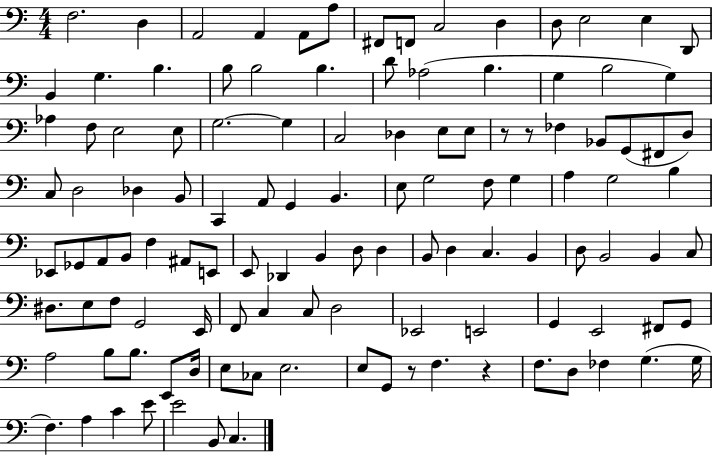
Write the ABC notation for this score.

X:1
T:
M:4/4
L:1/8
K:C clef=bass
F,6 D,2 | A,,4 A,,2 A,, A, | ^F,, =F,, C,4 D,2 | D, E,4 E,2 D,, |
B,,2 G,3 B,3 | B, B,4 B,3 | D (_A,4 B,3 | G,2 B,4 G,2) |
_A,2 F, E,4 E, | G,6- G,2 | C,4 _D,2 E, E, | z z _F,2 _B,, (G,, ^F,, D,) |
C, D,4 _D,2 B,, | C,,2 A,, G,,2 B,,3 | E, G,4 F, G,2 | A,2 G,4 B,2 |
_E,, _G,, A,, B,, F,2 ^A,, =E,, | E,, _D,,2 B,,2 =D, =D,2 | B,, D,2 C,3 B,,2 | D, B,,4 B,,2 C, |
^D,3/2 E, F, G,,4 E,,/2 | F,, C,2 C, D,4 | _E,,4 =E,,4 | G,,2 E,,4 ^F,, G,, |
A,4 B, B,3/2 E,, D,/2 | E, _C, E,6 | E, G,, z F,3 z2 | F,3/2 D, _F,2 (G,3 G,/2 |
F,3) A,2 C2 E | E4 B,, C,3 |]